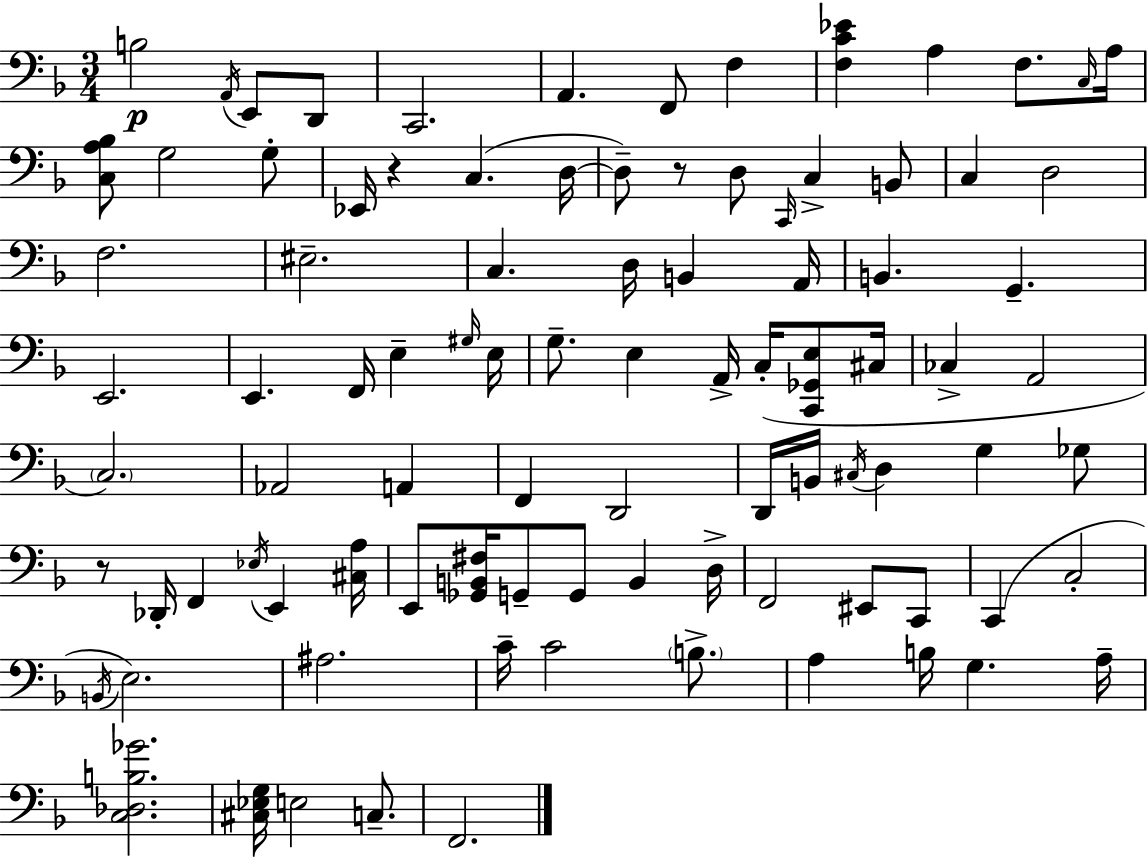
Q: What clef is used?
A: bass